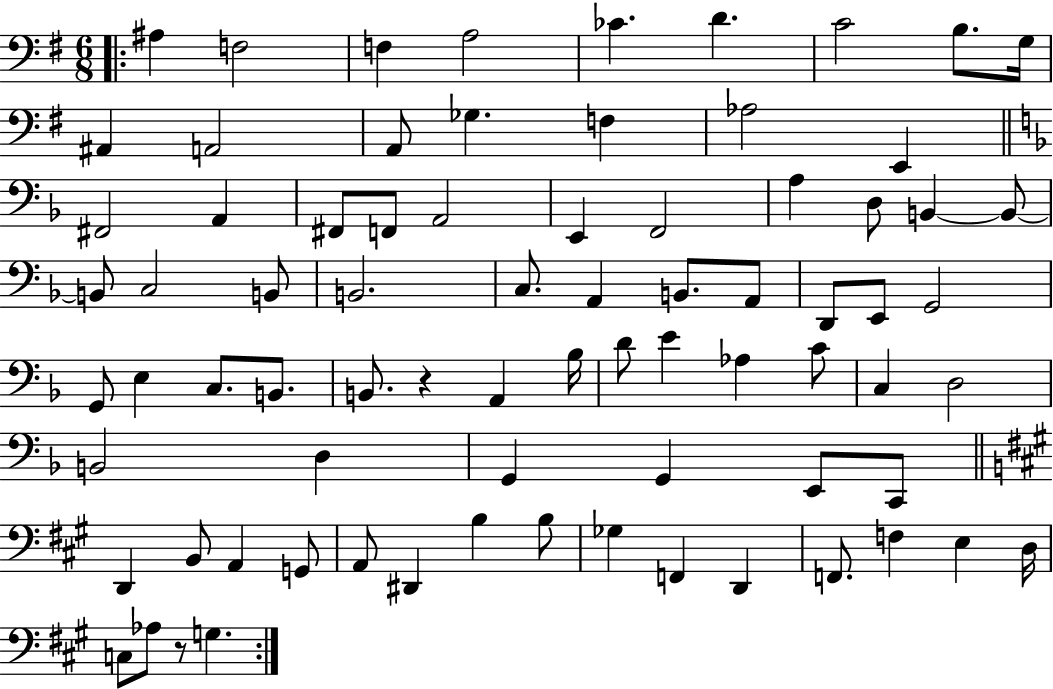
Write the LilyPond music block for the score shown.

{
  \clef bass
  \numericTimeSignature
  \time 6/8
  \key g \major
  \repeat volta 2 { \bar ".|:" ais4 f2 | f4 a2 | ces'4. d'4. | c'2 b8. g16 | \break ais,4 a,2 | a,8 ges4. f4 | aes2 e,4 | \bar "||" \break \key d \minor fis,2 a,4 | fis,8 f,8 a,2 | e,4 f,2 | a4 d8 b,4~ b,8~ | \break b,8 c2 b,8 | b,2. | c8. a,4 b,8. a,8 | d,8 e,8 g,2 | \break g,8 e4 c8. b,8. | b,8. r4 a,4 bes16 | d'8 e'4 aes4 c'8 | c4 d2 | \break b,2 d4 | g,4 g,4 e,8 c,8 | \bar "||" \break \key a \major d,4 b,8 a,4 g,8 | a,8 dis,4 b4 b8 | ges4 f,4 d,4 | f,8. f4 e4 d16 | \break c8 aes8 r8 g4. | }
}